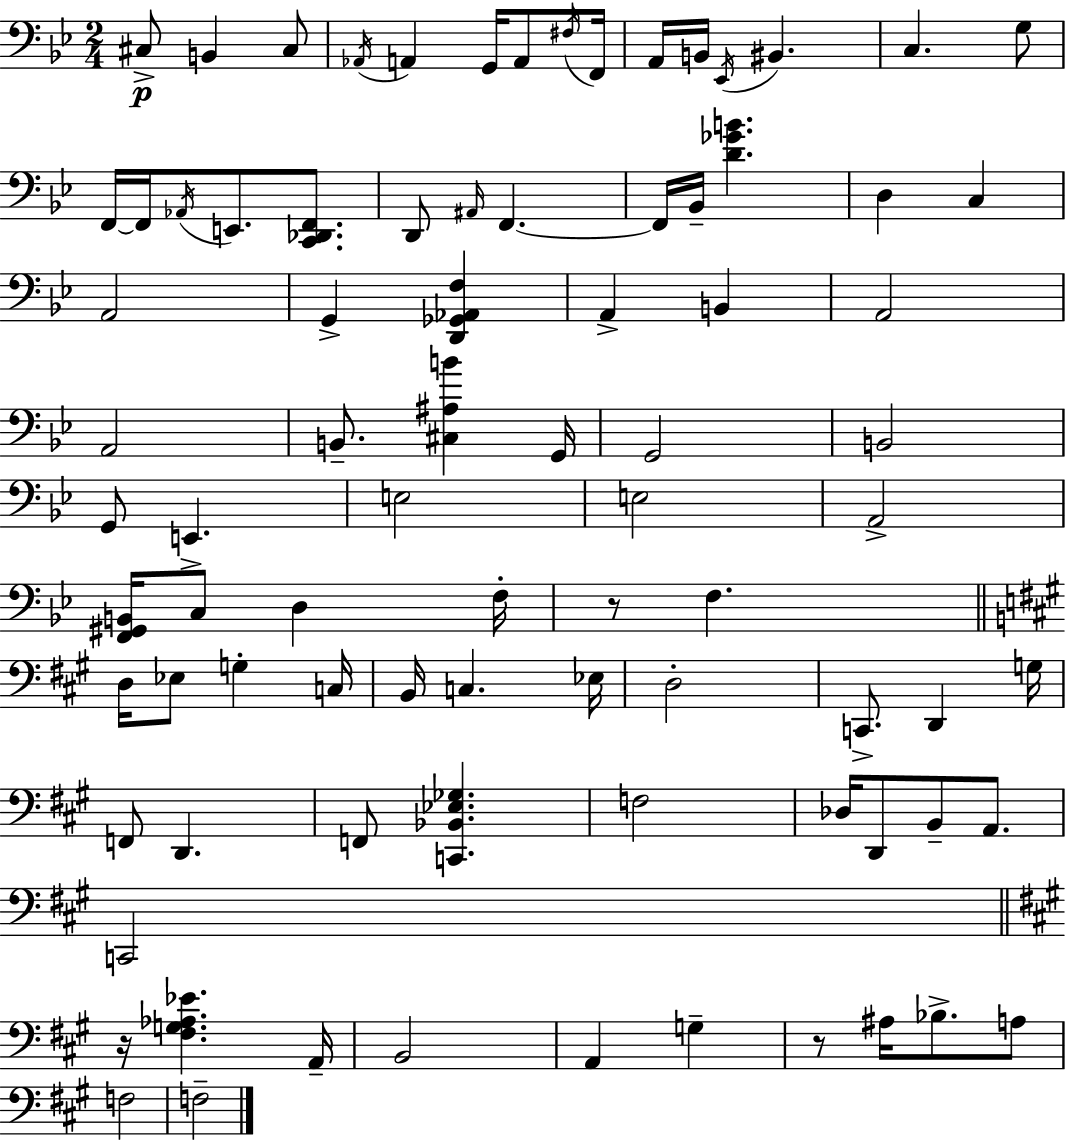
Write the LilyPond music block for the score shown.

{
  \clef bass
  \numericTimeSignature
  \time 2/4
  \key bes \major
  cis8->\p b,4 cis8 | \acciaccatura { aes,16 } a,4 g,16 a,8 \acciaccatura { fis16 } f,16 | a,16 b,16 \acciaccatura { ees,16 } bis,4. | c4. g8 | \break f,16~ f,16 \acciaccatura { aes,16 } e,8. <c, des, f,>8. | d,8 \grace { ais,16 } f,4.~ | f,16 bes,16-- <d' ges' b'>4. | d4 c4 | \break a,2 | g,4-> <d, ges, aes, f>4 | a,4-> b,4 | a,2 | \break a,2 | b,8.-- <cis ais b'>4 g,16 | g,2 | b,2 | \break g,8 e,4.-> | e2 | e2 | a,2-> | \break <f, gis, b,>16 c8 d4 f16-. | r8 f4. | \bar "||" \break \key a \major d16 ees8 g4-. c16 | b,16 c4. ees16 | d2-. | c,8.-> d,4 g16 | \break f,8 d,4. | f,8 <c, bes, ees ges>4. | f2 | des16 d,8 b,8-- a,8. | \break c,2 | \bar "||" \break \key a \major r16 <fis g aes ees'>4. a,16-- | b,2 | a,4 g4-- | r8 ais16 bes8.-> a8 | \break f2 | f2-- | \bar "|."
}